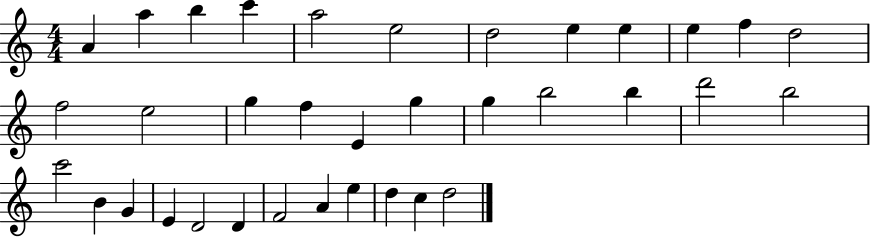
{
  \clef treble
  \numericTimeSignature
  \time 4/4
  \key c \major
  a'4 a''4 b''4 c'''4 | a''2 e''2 | d''2 e''4 e''4 | e''4 f''4 d''2 | \break f''2 e''2 | g''4 f''4 e'4 g''4 | g''4 b''2 b''4 | d'''2 b''2 | \break c'''2 b'4 g'4 | e'4 d'2 d'4 | f'2 a'4 e''4 | d''4 c''4 d''2 | \break \bar "|."
}